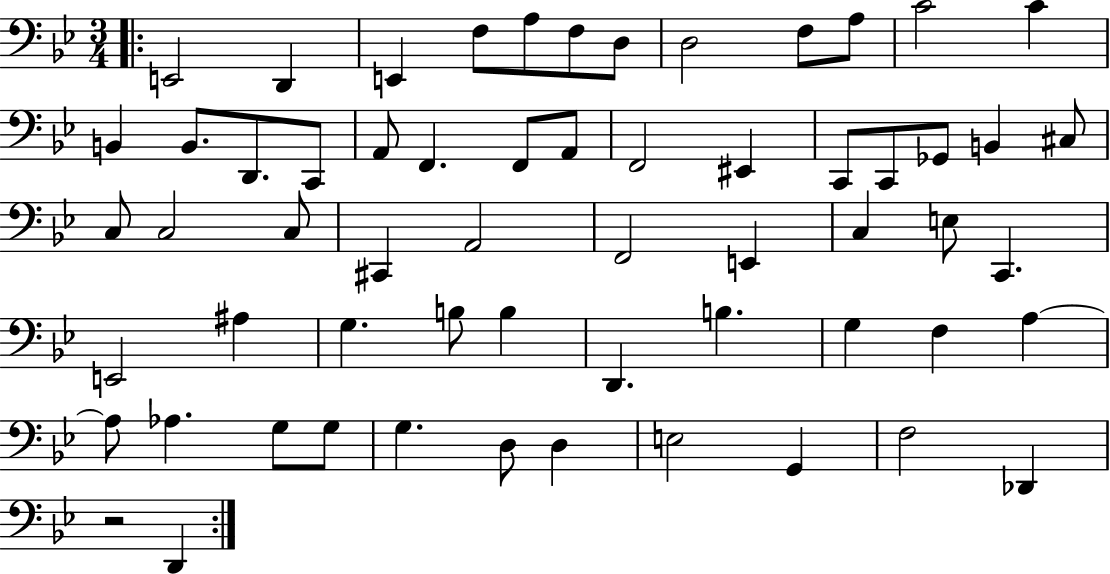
X:1
T:
M:3/4
L:1/8
K:Bb clef=bass
|: =E,,4 D,,2 | =E,,2 F, A, F, D, | D,4 F, A, | C4 C2 |
=B,,2 =B,,3/2 D,,3/2 C,, | A,, F,,3 F,, A,, | F,,4 ^E,,2 | C,, C,, _G,, =B,,2 ^C, |
C, C,4 C, | ^C,,2 A,,4 | F,,4 =E,,2 | C,2 =E, C,,3 |
=E,,4 ^A,2 | G,3 =B, =B,2 | D,,3 =B,3 | G,2 F,2 A,2- |
A, _A,3 G, G, | G,3 D, D,2 | =E,4 G,,2 | F,4 _D,,2 |
z4 D,,2 :|